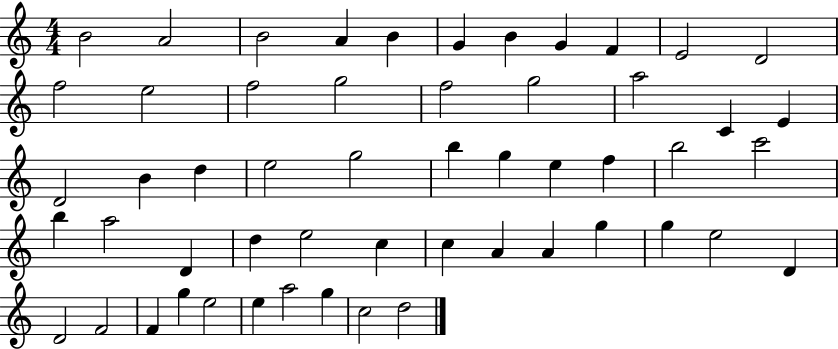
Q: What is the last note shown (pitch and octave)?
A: D5